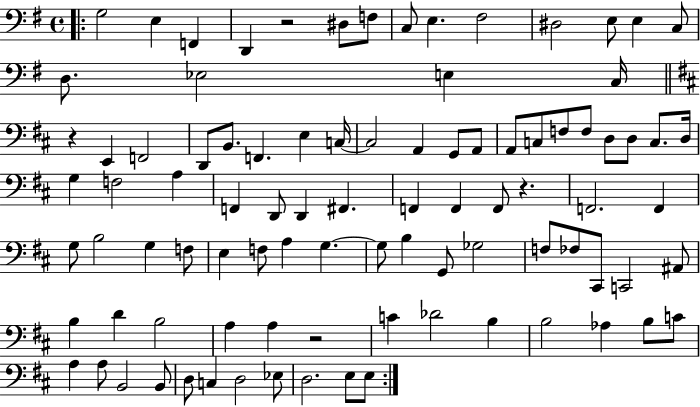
{
  \clef bass
  \time 4/4
  \defaultTimeSignature
  \key g \major
  \repeat volta 2 { \bar ".|:" g2 e4 f,4 | d,4 r2 dis8 f8 | c8 e4. fis2 | dis2 e8 e4 c8 | \break d8. ees2 e4 c16 | \bar "||" \break \key b \minor r4 e,4 f,2 | d,8 b,8. f,4. e4 c16~ | c2 a,4 g,8 a,8 | a,8 c8 f8 f8 d8 d8 c8. d16 | \break g4 f2 a4 | f,4 d,8 d,4 fis,4. | f,4 f,4 f,8 r4. | f,2. f,4 | \break g8 b2 g4 f8 | e4 f8 a4 g4.~ | g8 b4 g,8 ges2 | f8 fes8 cis,8 c,2 ais,8 | \break b4 d'4 b2 | a4 a4 r2 | c'4 des'2 b4 | b2 aes4 b8 c'8 | \break a4 a8 b,2 b,8 | d8 c4 d2 ees8 | d2. e8 e8 | }
}